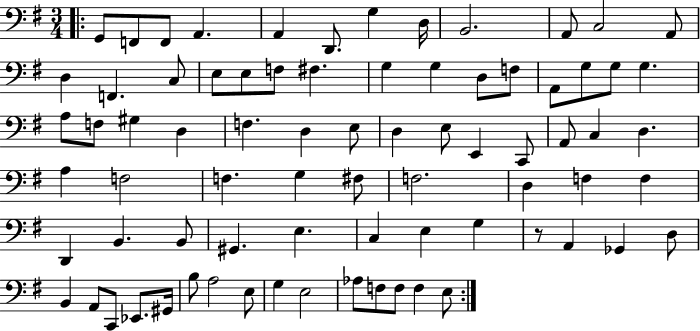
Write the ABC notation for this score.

X:1
T:
M:3/4
L:1/8
K:G clef=bass
|: G,, =F,, =F,, A,,3 | A,,2 D,,3/2 G,2 D,/2 | B,,6 | A,, C,4 A,, |
D,2 =F,,3 C, | E, E, =F, ^F,3 | G,2 G,2 D, =F, | A,, G, G, G,3 |
A, =F, ^G,2 D,2 | =F,3 D,2 E, | D,2 E, E,,2 C,, | A,, C,2 D,3 |
A,2 =F,4 | =F,3 G,2 ^F, | =F,6 | D,2 =F,2 =F,2 |
D,,2 B,,3 B,, | ^G,,3 E,3 | C,2 E,2 G,2 | z A,,2 _G,,2 D, |
B,,2 A,, C,, _E,,3/2 ^G,,/2 | B, A,4 E, | G,2 E,4 | _A, =F, =F, =F,2 E, :|